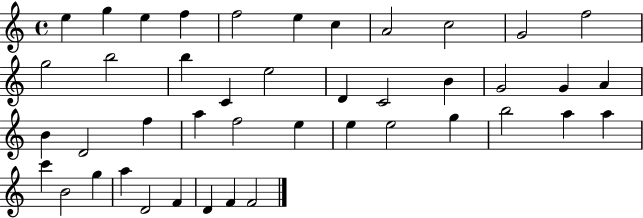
X:1
T:
M:C
L:1/8
K:C
e2 g2 e2 f2 | f4 e2 c2 | A4 c4 | G4 f4 |
g4 b4 | b2 C2 e4 | D2 C4 B2 | G4 G2 A2 |
B2 D4 f2 | a2 f4 e2 | e2 e4 g2 | b4 a2 a2 |
c'2 B4 g2 | a2 D4 F2 | D2 F2 F4 |]